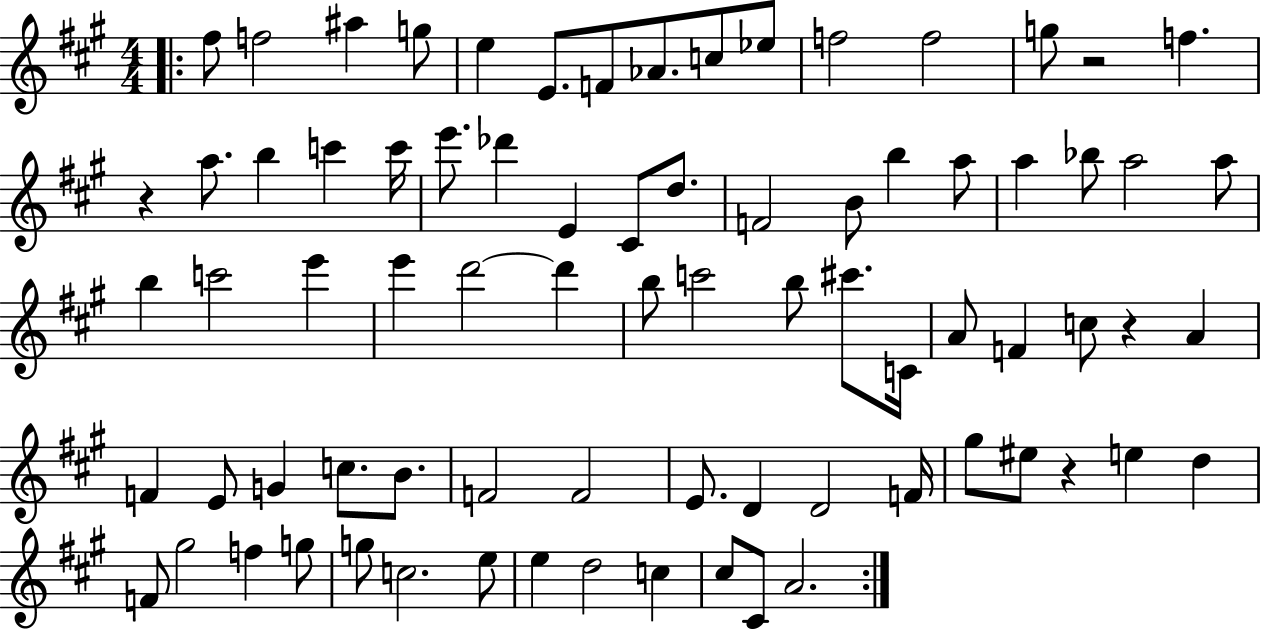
{
  \clef treble
  \numericTimeSignature
  \time 4/4
  \key a \major
  \repeat volta 2 { \bar ".|:" fis''8 f''2 ais''4 g''8 | e''4 e'8. f'8 aes'8. c''8 ees''8 | f''2 f''2 | g''8 r2 f''4. | \break r4 a''8. b''4 c'''4 c'''16 | e'''8. des'''4 e'4 cis'8 d''8. | f'2 b'8 b''4 a''8 | a''4 bes''8 a''2 a''8 | \break b''4 c'''2 e'''4 | e'''4 d'''2~ d'''4 | b''8 c'''2 b''8 cis'''8. c'16 | a'8 f'4 c''8 r4 a'4 | \break f'4 e'8 g'4 c''8. b'8. | f'2 f'2 | e'8. d'4 d'2 f'16 | gis''8 eis''8 r4 e''4 d''4 | \break f'8 gis''2 f''4 g''8 | g''8 c''2. e''8 | e''4 d''2 c''4 | cis''8 cis'8 a'2. | \break }
}